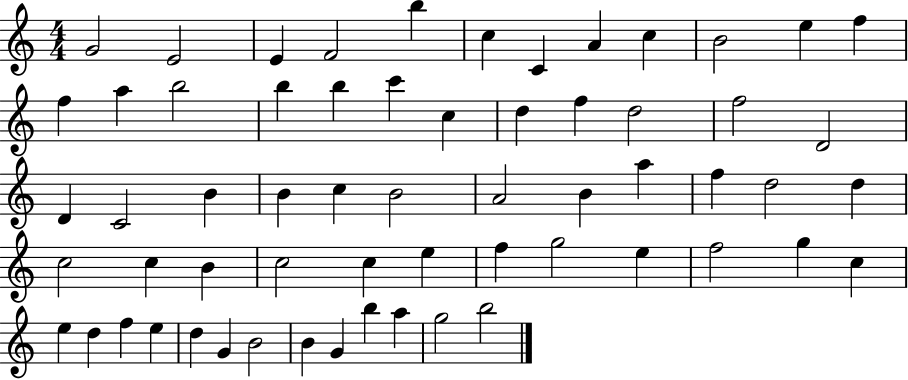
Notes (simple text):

G4/h E4/h E4/q F4/h B5/q C5/q C4/q A4/q C5/q B4/h E5/q F5/q F5/q A5/q B5/h B5/q B5/q C6/q C5/q D5/q F5/q D5/h F5/h D4/h D4/q C4/h B4/q B4/q C5/q B4/h A4/h B4/q A5/q F5/q D5/h D5/q C5/h C5/q B4/q C5/h C5/q E5/q F5/q G5/h E5/q F5/h G5/q C5/q E5/q D5/q F5/q E5/q D5/q G4/q B4/h B4/q G4/q B5/q A5/q G5/h B5/h